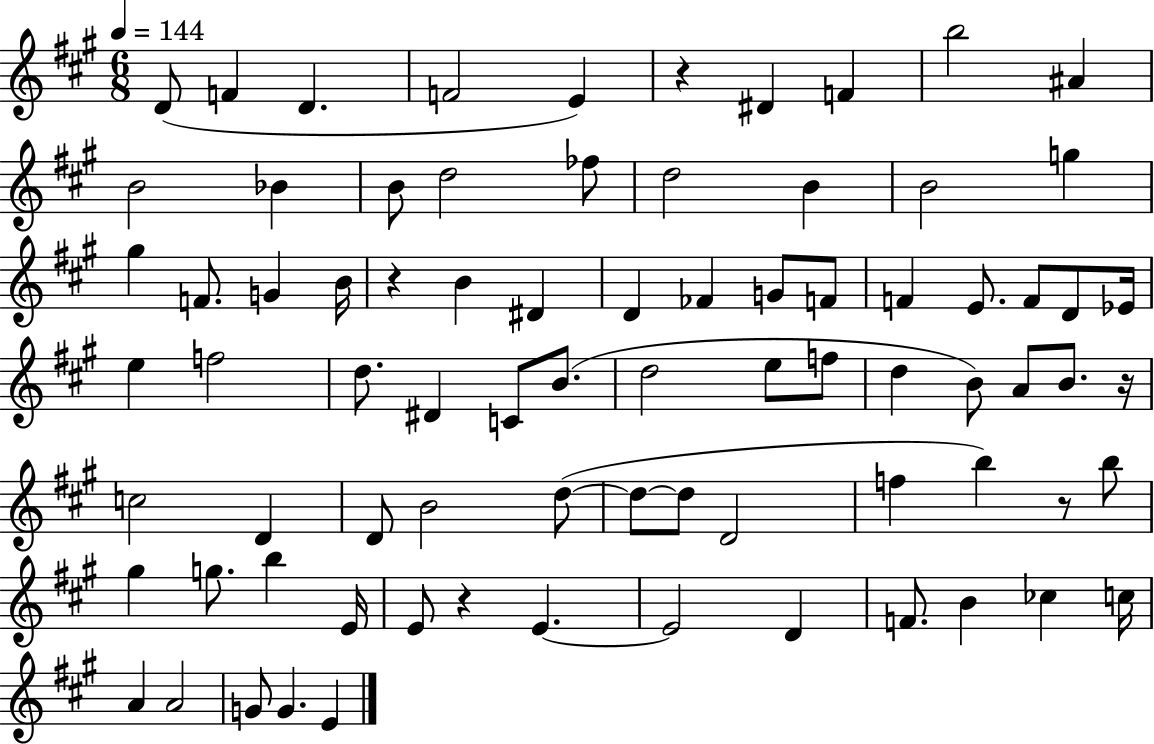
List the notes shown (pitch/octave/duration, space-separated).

D4/e F4/q D4/q. F4/h E4/q R/q D#4/q F4/q B5/h A#4/q B4/h Bb4/q B4/e D5/h Fb5/e D5/h B4/q B4/h G5/q G#5/q F4/e. G4/q B4/s R/q B4/q D#4/q D4/q Fb4/q G4/e F4/e F4/q E4/e. F4/e D4/e Eb4/s E5/q F5/h D5/e. D#4/q C4/e B4/e. D5/h E5/e F5/e D5/q B4/e A4/e B4/e. R/s C5/h D4/q D4/e B4/h D5/e D5/e D5/e D4/h F5/q B5/q R/e B5/e G#5/q G5/e. B5/q E4/s E4/e R/q E4/q. E4/h D4/q F4/e. B4/q Cb5/q C5/s A4/q A4/h G4/e G4/q. E4/q